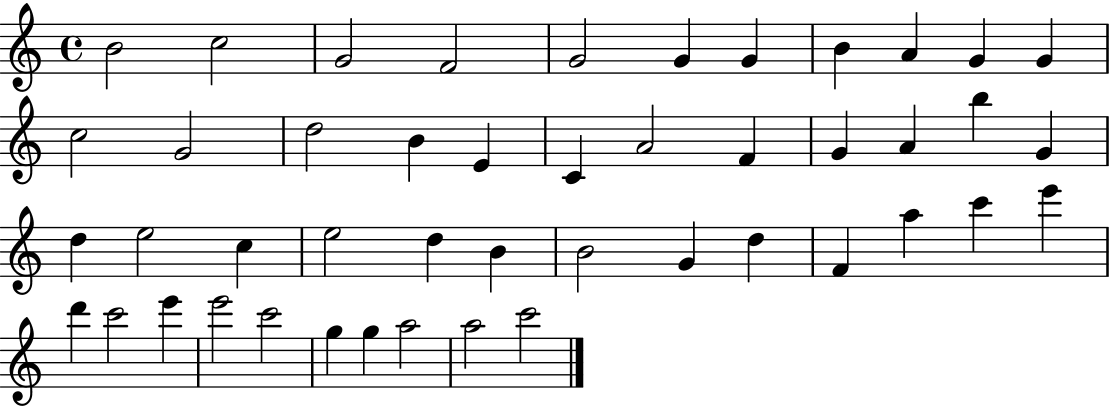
B4/h C5/h G4/h F4/h G4/h G4/q G4/q B4/q A4/q G4/q G4/q C5/h G4/h D5/h B4/q E4/q C4/q A4/h F4/q G4/q A4/q B5/q G4/q D5/q E5/h C5/q E5/h D5/q B4/q B4/h G4/q D5/q F4/q A5/q C6/q E6/q D6/q C6/h E6/q E6/h C6/h G5/q G5/q A5/h A5/h C6/h